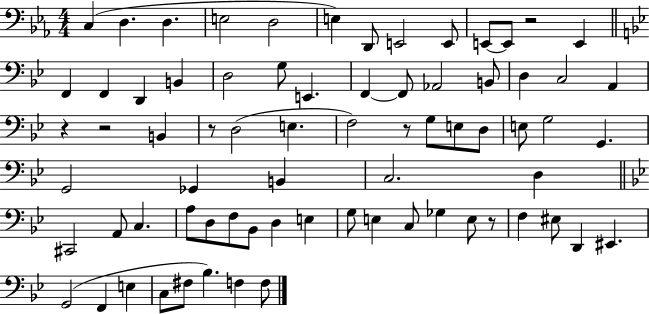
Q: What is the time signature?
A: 4/4